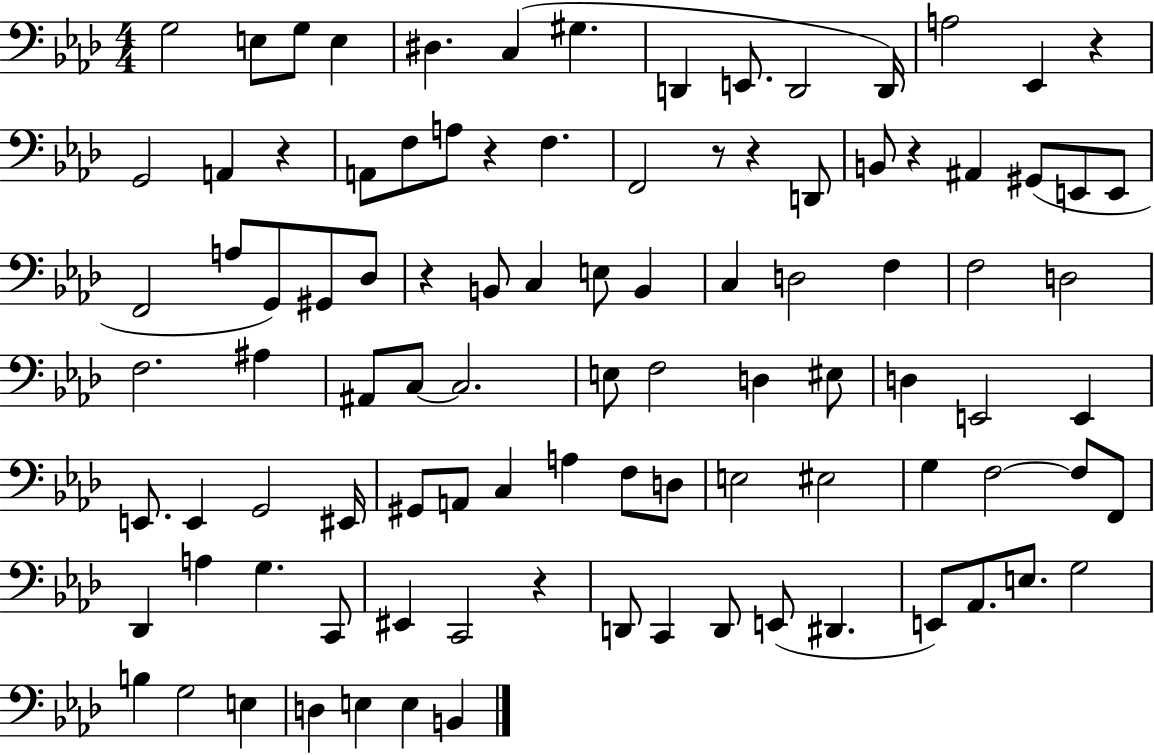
{
  \clef bass
  \numericTimeSignature
  \time 4/4
  \key aes \major
  g2 e8 g8 e4 | dis4. c4( gis4. | d,4 e,8. d,2 d,16) | a2 ees,4 r4 | \break g,2 a,4 r4 | a,8 f8 a8 r4 f4. | f,2 r8 r4 d,8 | b,8 r4 ais,4 gis,8( e,8 e,8 | \break f,2 a8 g,8) gis,8 des8 | r4 b,8 c4 e8 b,4 | c4 d2 f4 | f2 d2 | \break f2. ais4 | ais,8 c8~ c2. | e8 f2 d4 eis8 | d4 e,2 e,4 | \break e,8. e,4 g,2 eis,16 | gis,8 a,8 c4 a4 f8 d8 | e2 eis2 | g4 f2~ f8 f,8 | \break des,4 a4 g4. c,8 | eis,4 c,2 r4 | d,8 c,4 d,8 e,8( dis,4. | e,8) aes,8. e8. g2 | \break b4 g2 e4 | d4 e4 e4 b,4 | \bar "|."
}